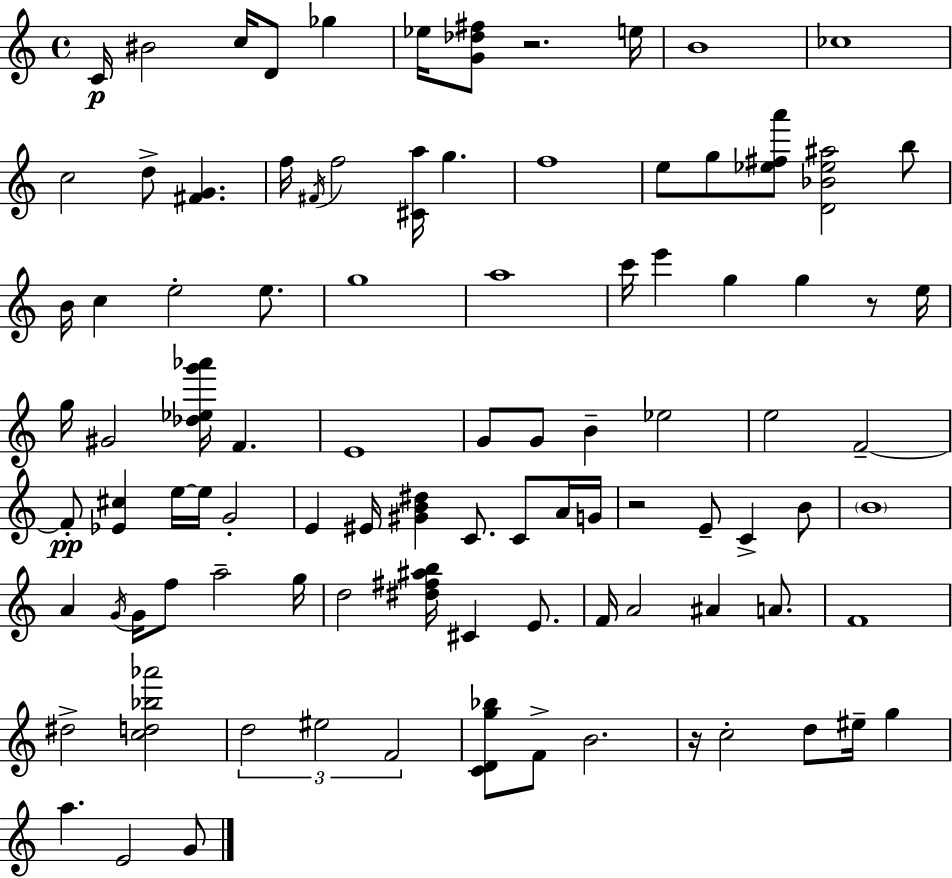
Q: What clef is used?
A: treble